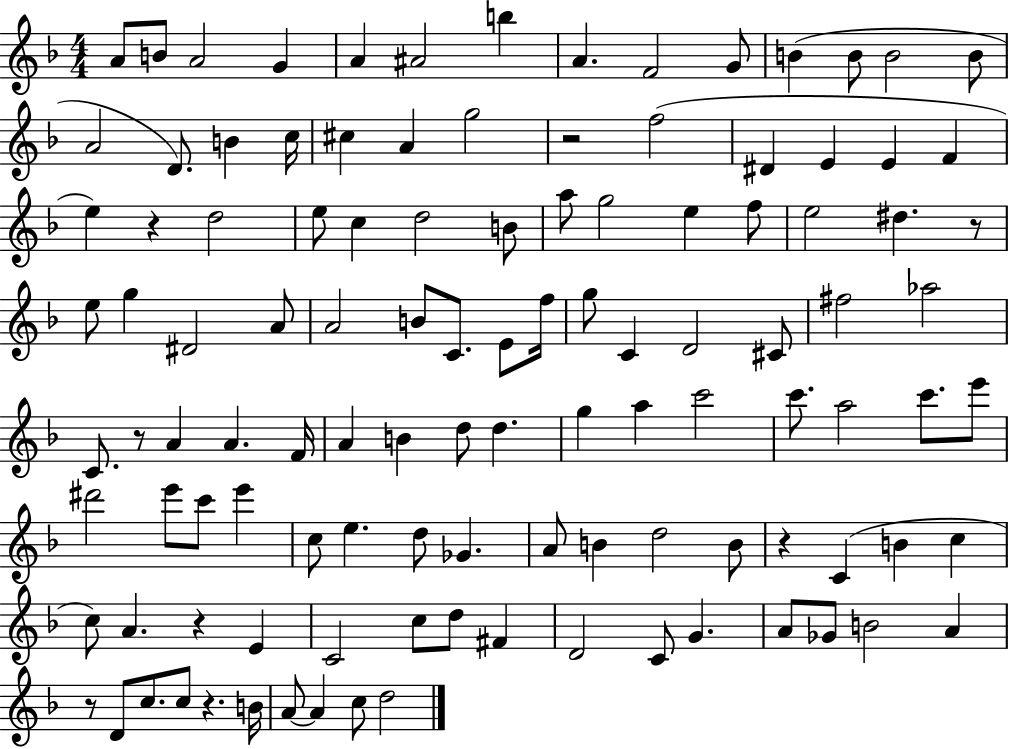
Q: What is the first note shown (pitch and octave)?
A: A4